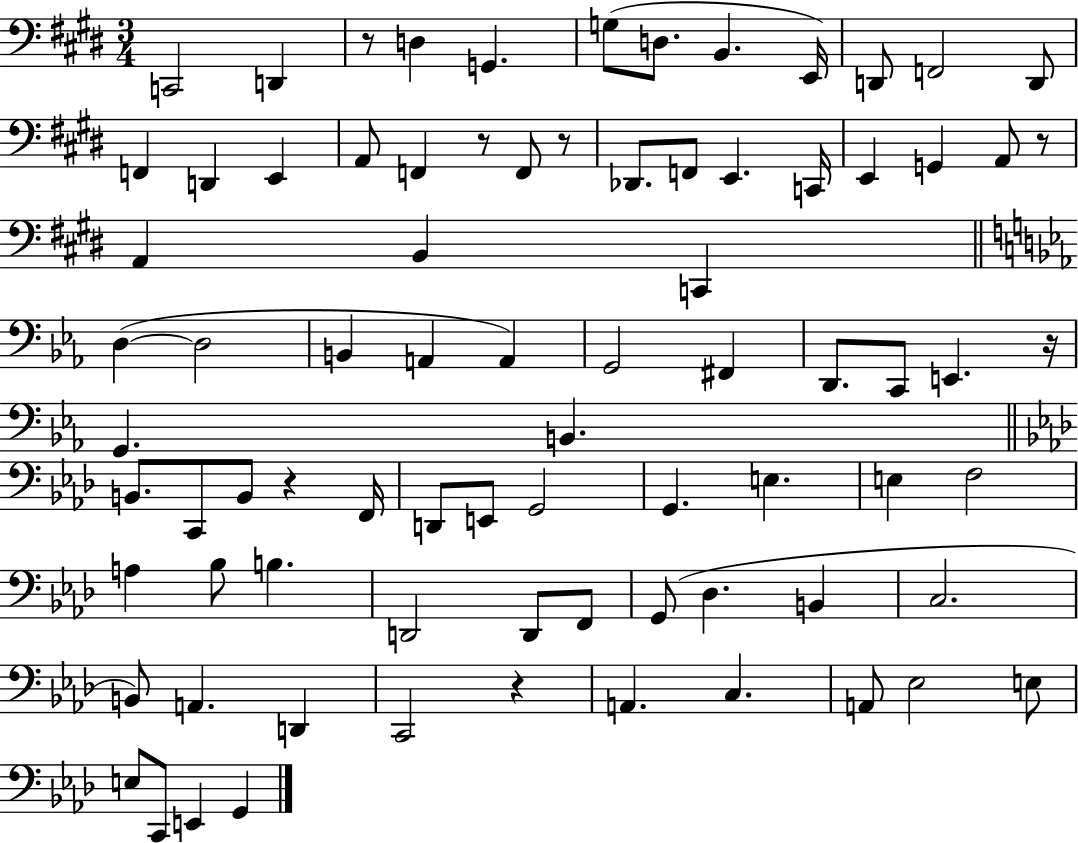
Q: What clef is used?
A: bass